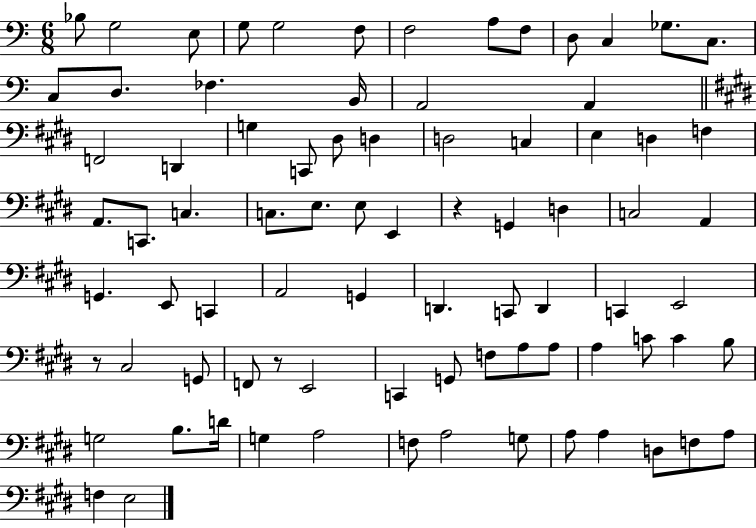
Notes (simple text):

Bb3/e G3/h E3/e G3/e G3/h F3/e F3/h A3/e F3/e D3/e C3/q Gb3/e. C3/e. C3/e D3/e. Fb3/q. B2/s A2/h A2/q F2/h D2/q G3/q C2/e D#3/e D3/q D3/h C3/q E3/q D3/q F3/q A2/e. C2/e. C3/q. C3/e. E3/e. E3/e E2/q R/q G2/q D3/q C3/h A2/q G2/q. E2/e C2/q A2/h G2/q D2/q. C2/e D2/q C2/q E2/h R/e C#3/h G2/e F2/e R/e E2/h C2/q G2/e F3/e A3/e A3/e A3/q C4/e C4/q B3/e G3/h B3/e. D4/s G3/q A3/h F3/e A3/h G3/e A3/e A3/q D3/e F3/e A3/e F3/q E3/h